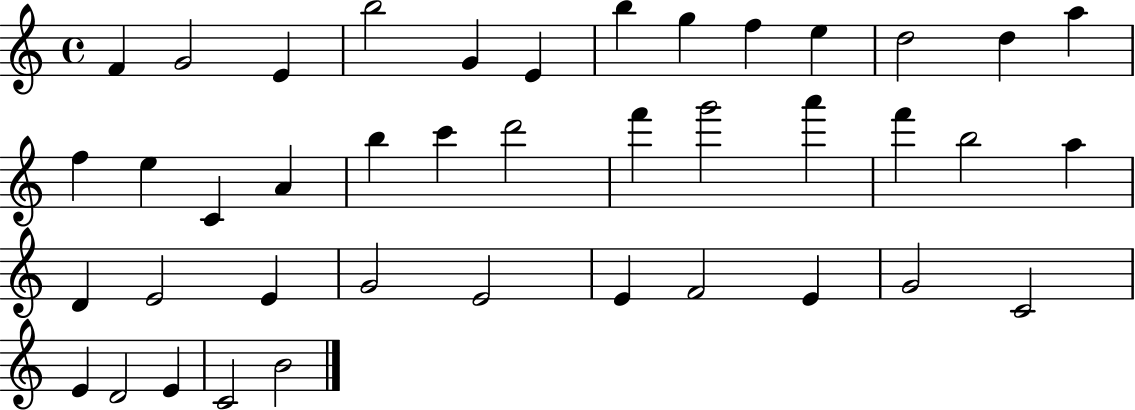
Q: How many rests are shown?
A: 0